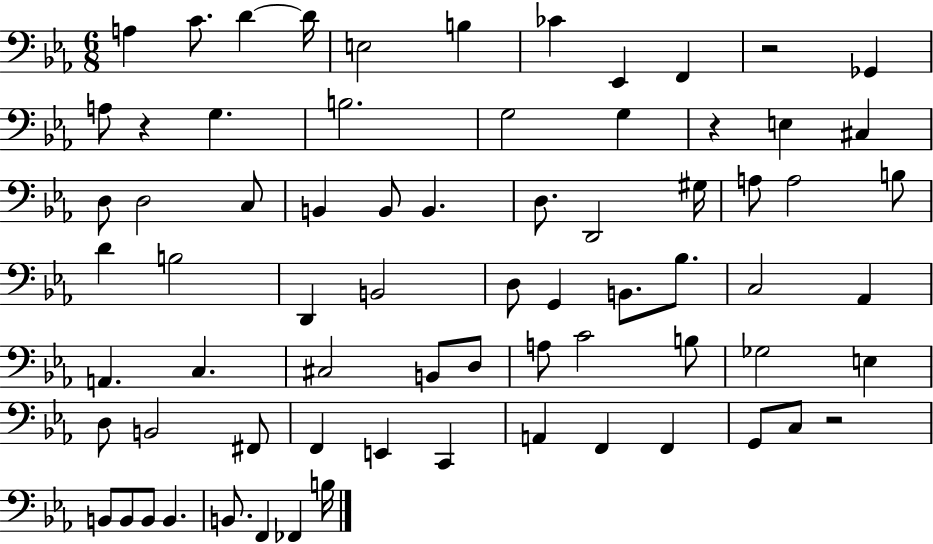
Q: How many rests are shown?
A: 4